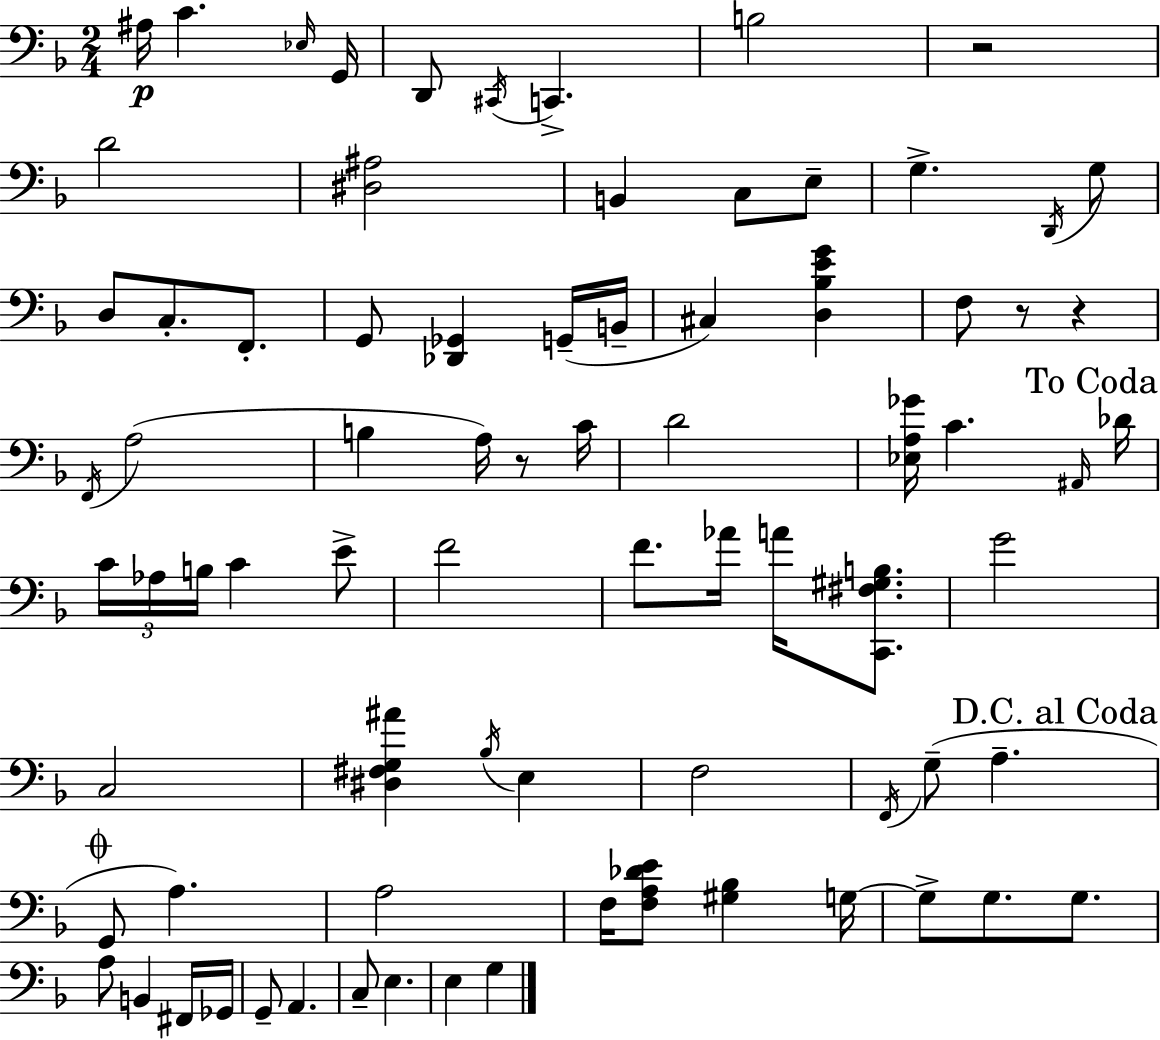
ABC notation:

X:1
T:
M:2/4
L:1/8
K:F clef=bass
!p!^A,/2 C3 {_E,/2} G,,/2 | D,, {/^C,,/2} !accent!=C,,3 | =B,4 | z4 |
D4 | [^D,^A,]4 | =B,,2 C, !tenuto!E, | !accent!G,3 {/D,,/2} G, |
D, .C,3/2 .F,,3/2 | G,, [_D,,_G,,]2 (!tenuto!=G,,/2 !tenuto!=B,,/2 | ^C,2) [D,B,EG]2 | F, z z2 |
{/F,,/2} (A,4 | =B,2 A,/2) z C/2 | D4 | [_E,A,_G]/2 C3 {^A,,/2} _D/2 "^To Coda"|
(3C/2 _A,/2 =B,/2 C2 !accent!E | F4 | F3/2 _A/2 =A/2 [C,,^F,^G,=B,]3/2 | G4 |
C,4 | [^D,^F,G,^A]2 {/B,/2} E,2 | F,4 | {/F,,/2} (!tenuto!G, !tenuto!A,3 "^D.C. al Coda"|
!coda!G,, A,3) | A,4 | F,/2 [F,A,_DE] [^G,B,]2 =G,/2- | !accent!G, G,3/2 G,3/2 |
A, =B,,2 ^F,,/2 _G,,/2 | !tenuto!G,, A,,3 | !tenuto!C, E,3 | E,2 G,2 |]